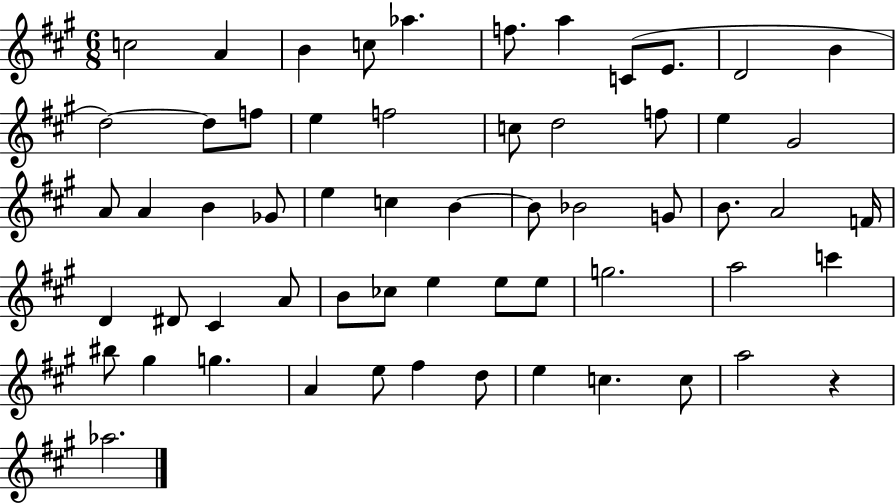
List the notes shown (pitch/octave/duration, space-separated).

C5/h A4/q B4/q C5/e Ab5/q. F5/e. A5/q C4/e E4/e. D4/h B4/q D5/h D5/e F5/e E5/q F5/h C5/e D5/h F5/e E5/q G#4/h A4/e A4/q B4/q Gb4/e E5/q C5/q B4/q B4/e Bb4/h G4/e B4/e. A4/h F4/s D4/q D#4/e C#4/q A4/e B4/e Cb5/e E5/q E5/e E5/e G5/h. A5/h C6/q B#5/e G#5/q G5/q. A4/q E5/e F#5/q D5/e E5/q C5/q. C5/e A5/h R/q Ab5/h.